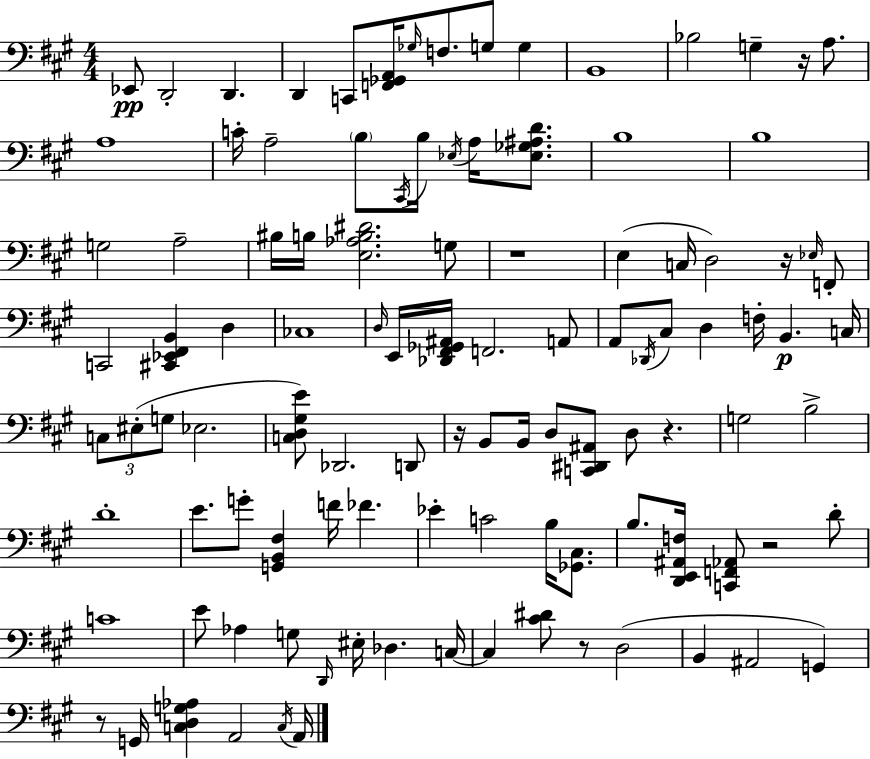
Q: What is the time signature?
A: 4/4